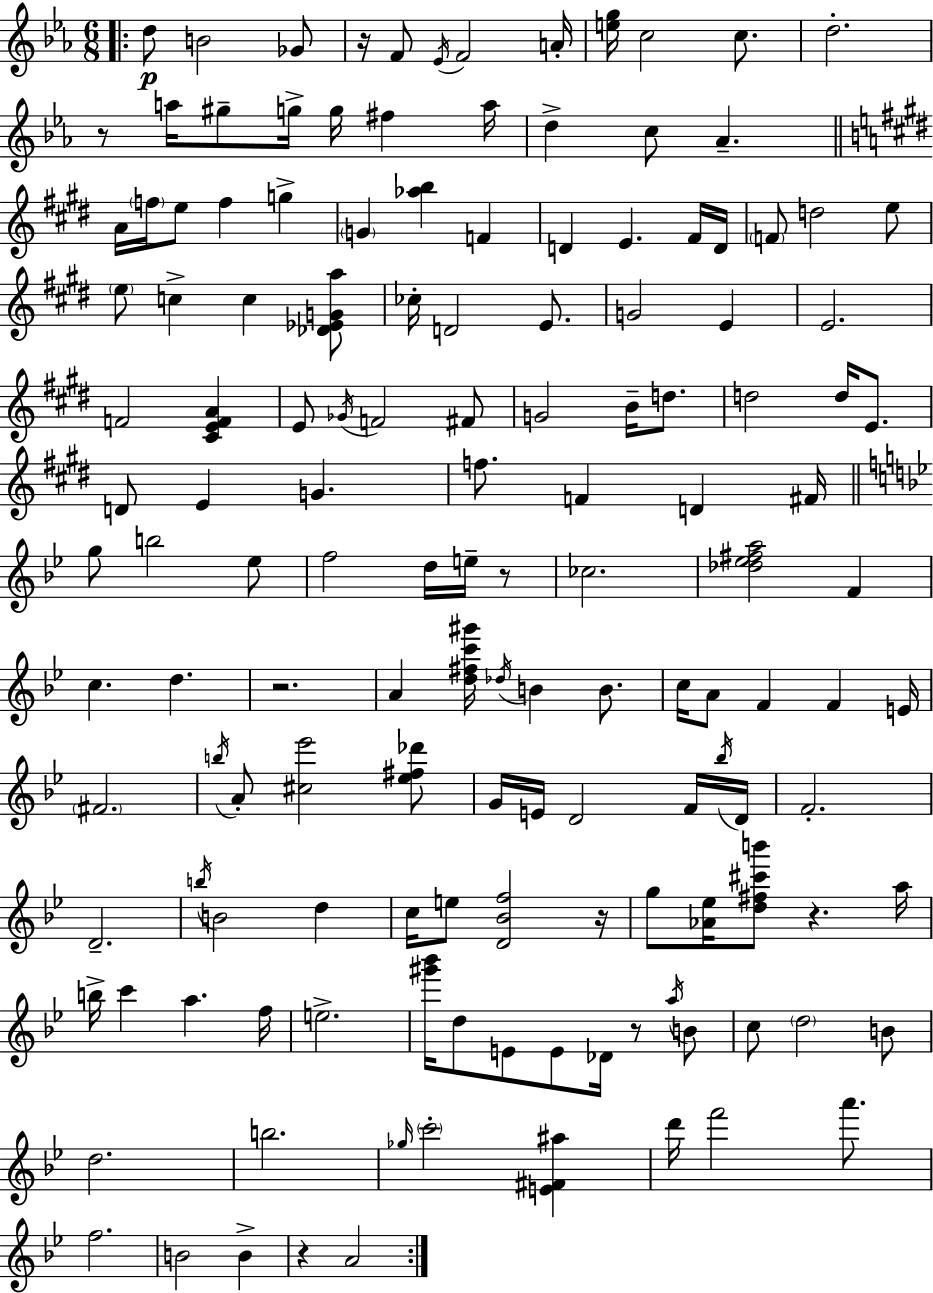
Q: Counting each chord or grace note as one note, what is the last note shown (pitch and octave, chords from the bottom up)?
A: A4